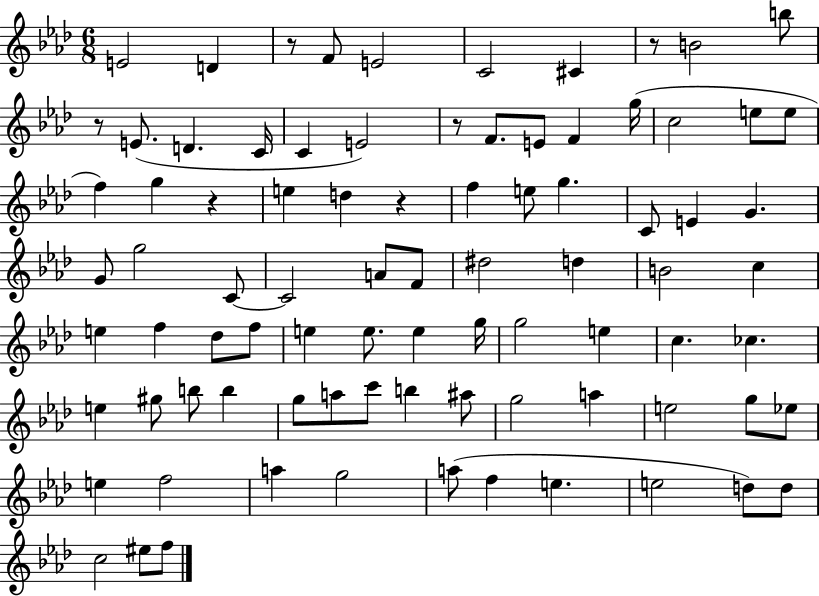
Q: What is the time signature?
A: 6/8